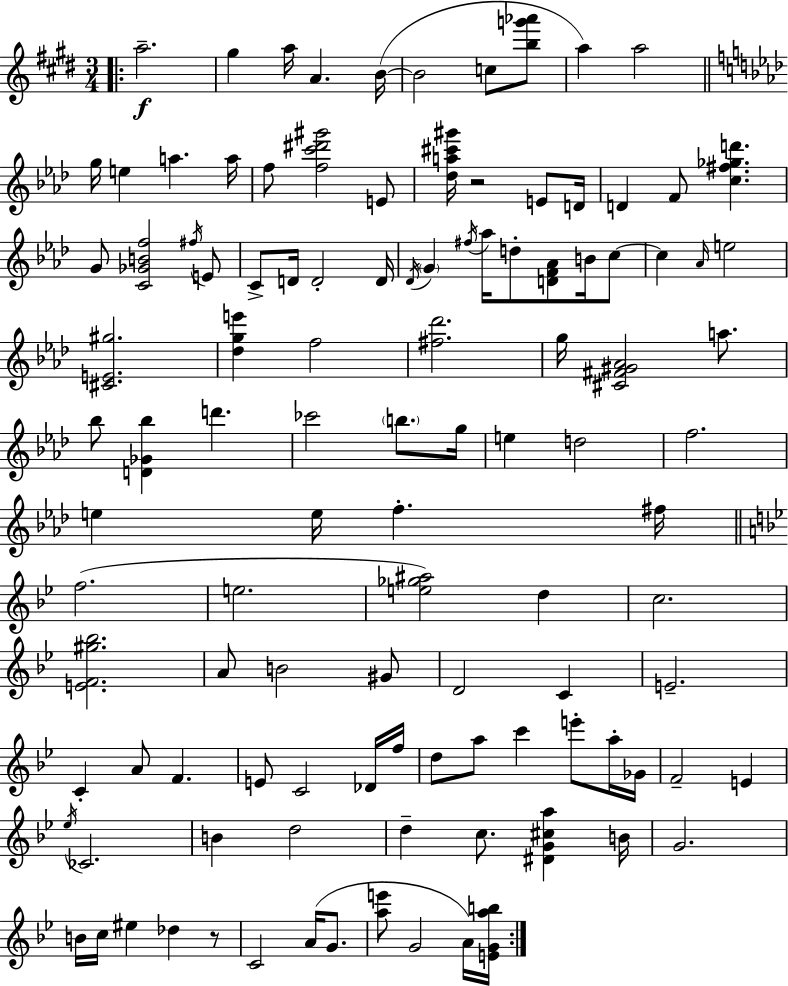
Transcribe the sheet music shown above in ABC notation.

X:1
T:
M:3/4
L:1/8
K:E
|: !f!!tenuto!a6 | g2 a/2 A3 (B/2- | B4 =c [b=g'_a'] | a2) a4 ||
K:Ab
g/2 =e2 =a3 =a/2 | f [fc'^d'^g']4 =E | [d=a^c'^g']/2 z4 =E =D/2 | =D2 F [c^f_g=d']3 |
G [C_G=Bf]4 {/^f/2} =E | !accent!C =D/2 .=D4 =D/2 | {/D/2} G2 {/^f/2} a/2 .=d [=D=FA] =B/2 c- | c2 {A/2} =e4 |
[^C=E^g]6 | [dg=e']2 f4 | [^fd']6 | g/2 [^C^F^GA]4 =a3/2 |
b [=D_Gb]2 =d'3 | _c'4 =b3/2 g/2 | =e2 =d4 | f6 |
=e2 =e/2 .f3 ^f/2 ||
K:Bb
(f6 | =e6 | [=e_g^a]4) d2 | c6 |
[=EF^gb]6 | A =B4 ^G | D4 C2 | !tenuto!=E6 |
.C2 A F3 | =E C4 _D/2 f/2 | d a c'2 .=e' .a/2 _G/2 | !tenuto!F4 =E2 |
{/e/2} _C6 | =B2 d4 | !tenuto!d2 c3/2 [^DG^ca]2 =B/2 | G6 |
=B/2 c/2 ^e2 _d2 z | C4 (A/2 G3/2 | [a=e'] G4 A/2) [=EGa=b]/2 :|